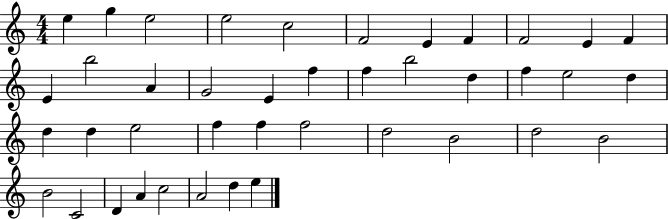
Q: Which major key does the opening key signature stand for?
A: C major